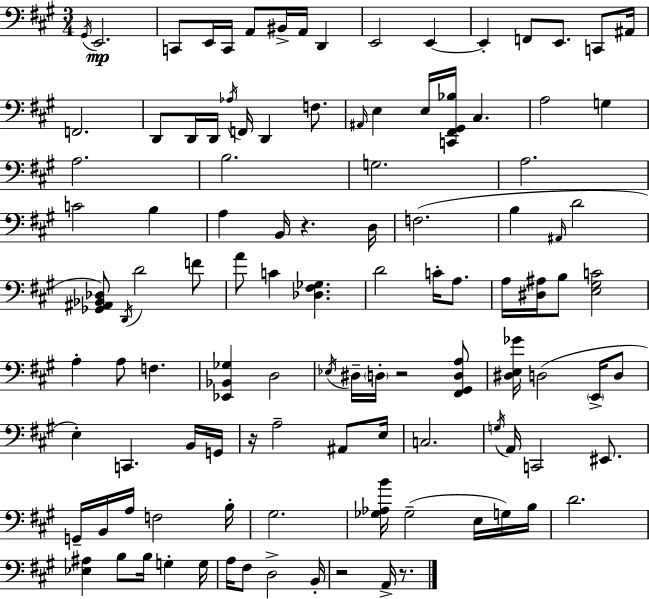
{G#2/s} E2/h. C2/e E2/s C2/s A2/e B#2/s A2/s D2/q E2/h E2/q E2/q F2/e E2/e. C2/e A#2/s F2/h. D2/e D2/s D2/s {Ab3/s} F2/s D2/q F3/e. {A#2/s} E3/q E3/s [C2,F#2,G#2,Bb3]/s C#3/q. A3/h G3/q A3/h. B3/h. G3/h. A3/h. C4/h B3/q A3/q B2/s R/q. D3/s F3/h. B3/q {A#2/s} D4/h [Gb2,A#2,Bb2,Db3]/e {D2/s} D4/h F4/e A4/e C4/q [Db3,F#3,Gb3]/q. D4/h C4/s A3/e. A3/s [D#3,A#3]/s B3/e [E3,G#3,C4]/h A3/q A3/e F3/q. [Eb2,Bb2,Gb3]/q D3/h {Eb3/s} D#3/s D3/s R/h [F#2,G#2,D3,A3]/e [D#3,E3,Gb4]/s D3/h E2/s D3/e E3/q C2/q. B2/s G2/s R/s A3/h A#2/e E3/s C3/h. {G3/s} A2/s C2/h E#2/e. G2/s B2/s A3/s F3/h B3/s G#3/h. [Gb3,Ab3,B4]/s Gb3/h E3/s G3/s B3/s D4/h. [Eb3,A#3]/q B3/e B3/s G3/q G3/s A3/s F#3/e D3/h B2/s R/h A2/s R/e.